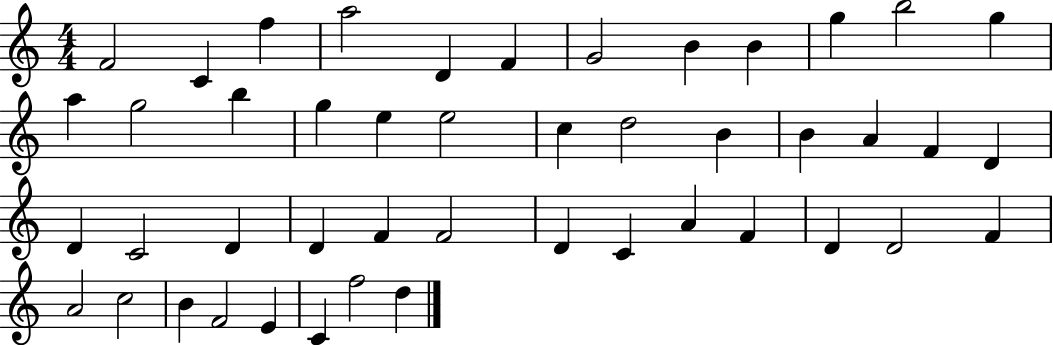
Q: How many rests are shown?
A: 0